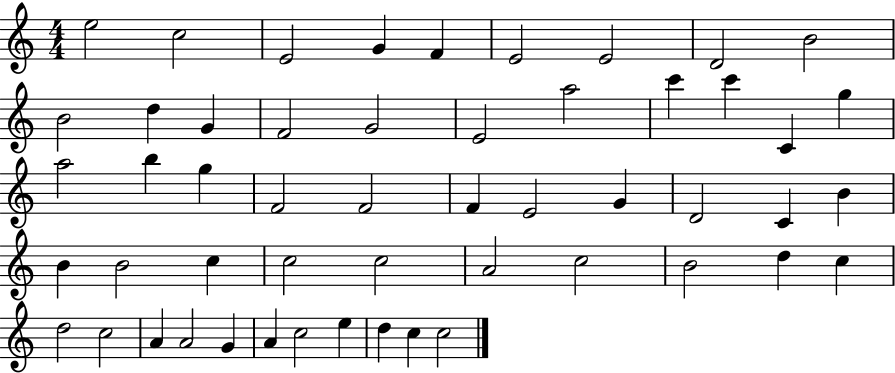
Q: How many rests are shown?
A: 0